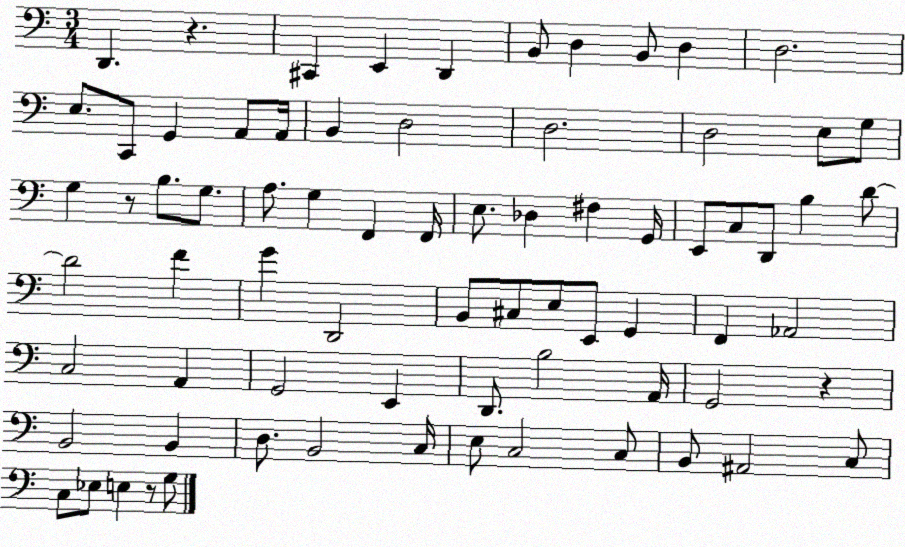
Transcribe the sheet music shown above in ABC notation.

X:1
T:
M:3/4
L:1/8
K:C clef=bass
D,,3 z3 | ^C,,2 E,,2 D,,2 | B,, D,2 B,, D,2 | D,6 |
E,3/2 C,, G,,2 A,, A,,/2 | B,,2 D,4 | D,6 | D,4 E, G, |
G,2 z B,3/2 G,3/2 | A,3/2 G,2 F,,2 F,,/2 | E,3/2 _D,2 ^F,2 G,,/2 | E,, C, D,, B,2 D- |
D4 F2 | G2 D,,4 | B,, ^C, E, E,, G,,2 | F,,2 _A,,4 |
C,4 A,,2 | G,,4 E,,2 | D,,3/2 B,4 A,,/2 | G,,4 z2 |
B,,4 B,,2 | D,3/2 B,,4 C,/2 | E, C,4 C, | B,, ^A,,4 C, |
C, _E, =E,2 z G, |]